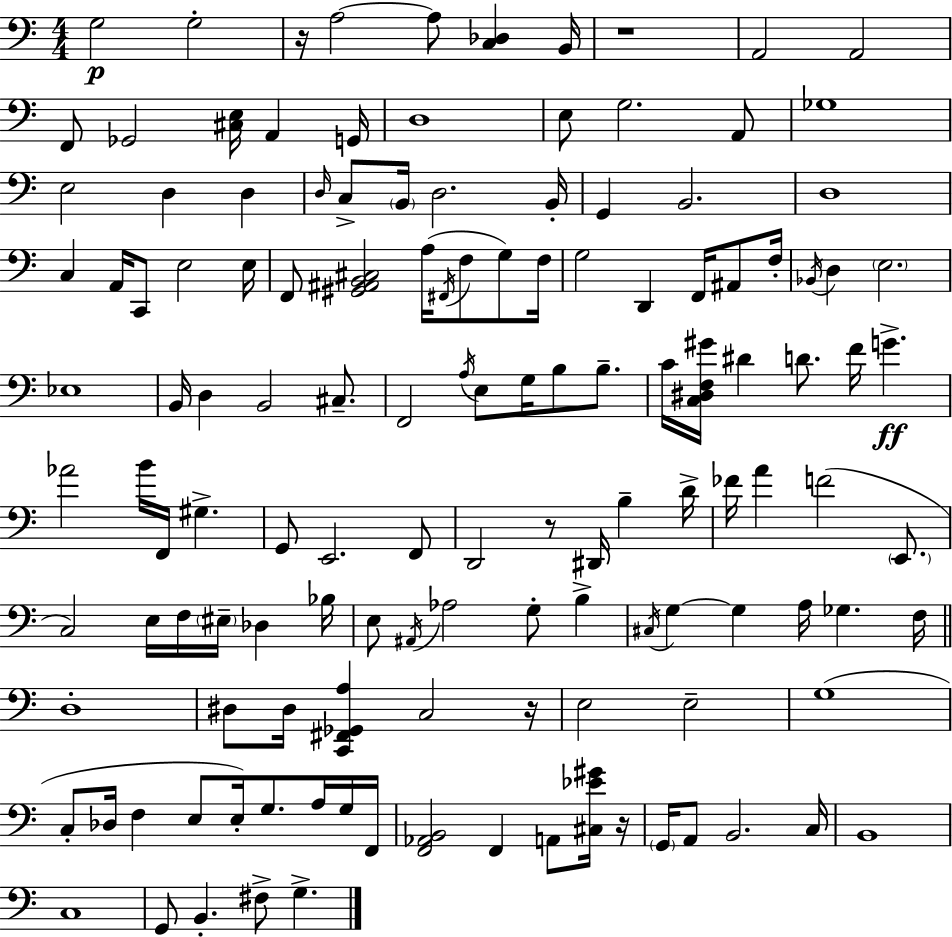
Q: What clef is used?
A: bass